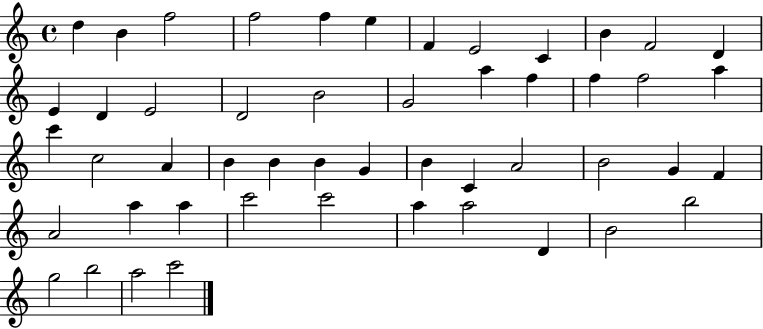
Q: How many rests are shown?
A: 0